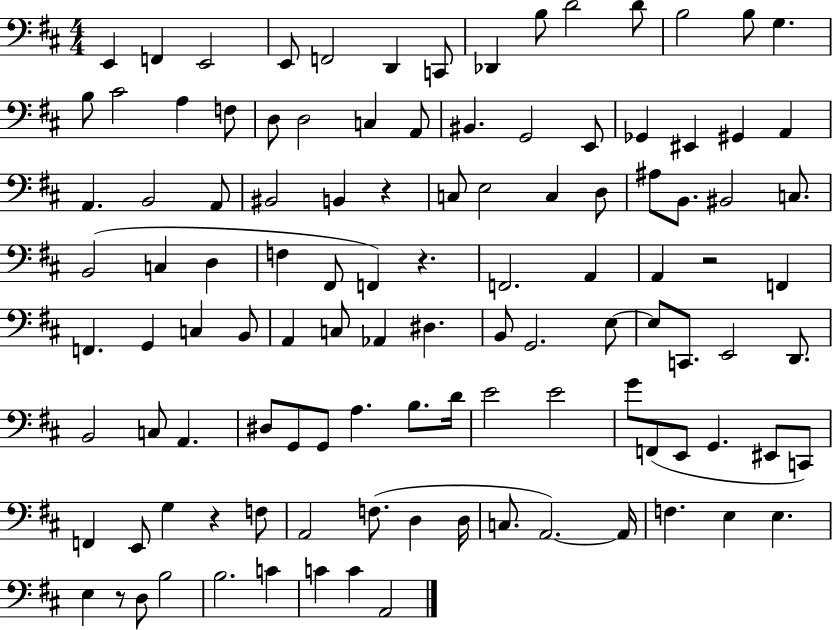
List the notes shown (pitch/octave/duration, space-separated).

E2/q F2/q E2/h E2/e F2/h D2/q C2/e Db2/q B3/e D4/h D4/e B3/h B3/e G3/q. B3/e C#4/h A3/q F3/e D3/e D3/h C3/q A2/e B#2/q. G2/h E2/e Gb2/q E#2/q G#2/q A2/q A2/q. B2/h A2/e B#2/h B2/q R/q C3/e E3/h C3/q D3/e A#3/e B2/e. B#2/h C3/e. B2/h C3/q D3/q F3/q F#2/e F2/q R/q. F2/h. A2/q A2/q R/h F2/q F2/q. G2/q C3/q B2/e A2/q C3/e Ab2/q D#3/q. B2/e G2/h. E3/e E3/e C2/e. E2/h D2/e. B2/h C3/e A2/q. D#3/e G2/e G2/e A3/q. B3/e. D4/s E4/h E4/h G4/e F2/e E2/e G2/q. E#2/e C2/e F2/q E2/e G3/q R/q F3/e A2/h F3/e. D3/q D3/s C3/e. A2/h. A2/s F3/q. E3/q E3/q. E3/q R/e D3/e B3/h B3/h. C4/q C4/q C4/q A2/h